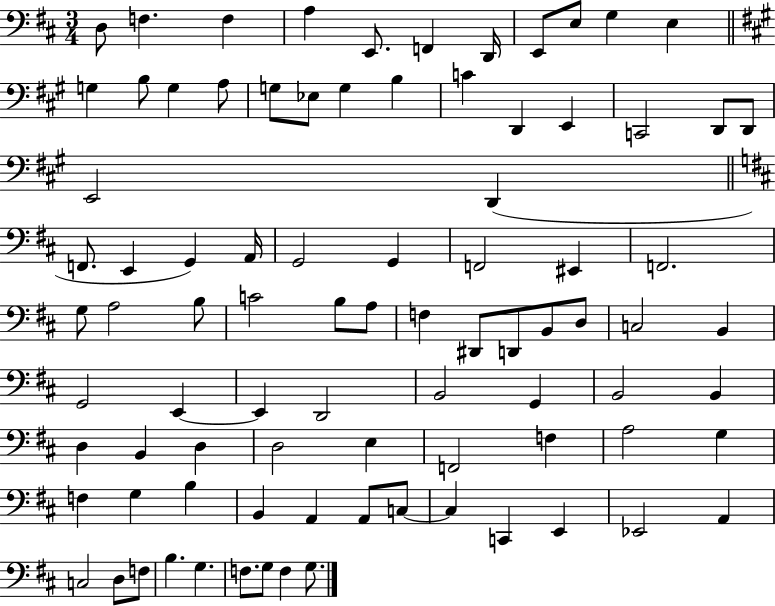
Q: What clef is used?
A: bass